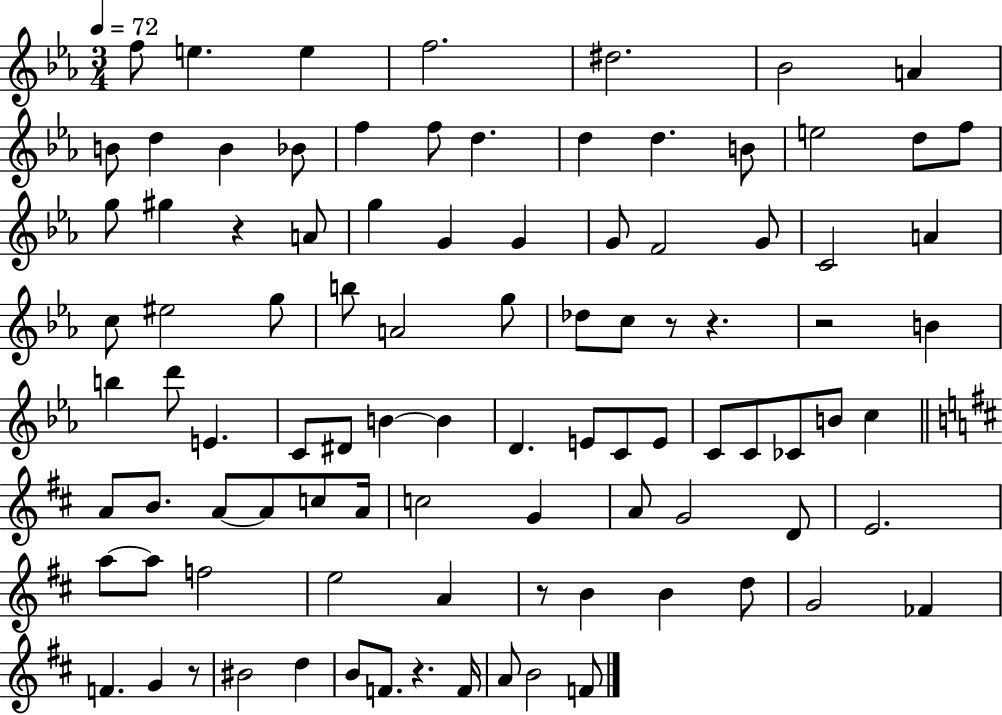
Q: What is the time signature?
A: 3/4